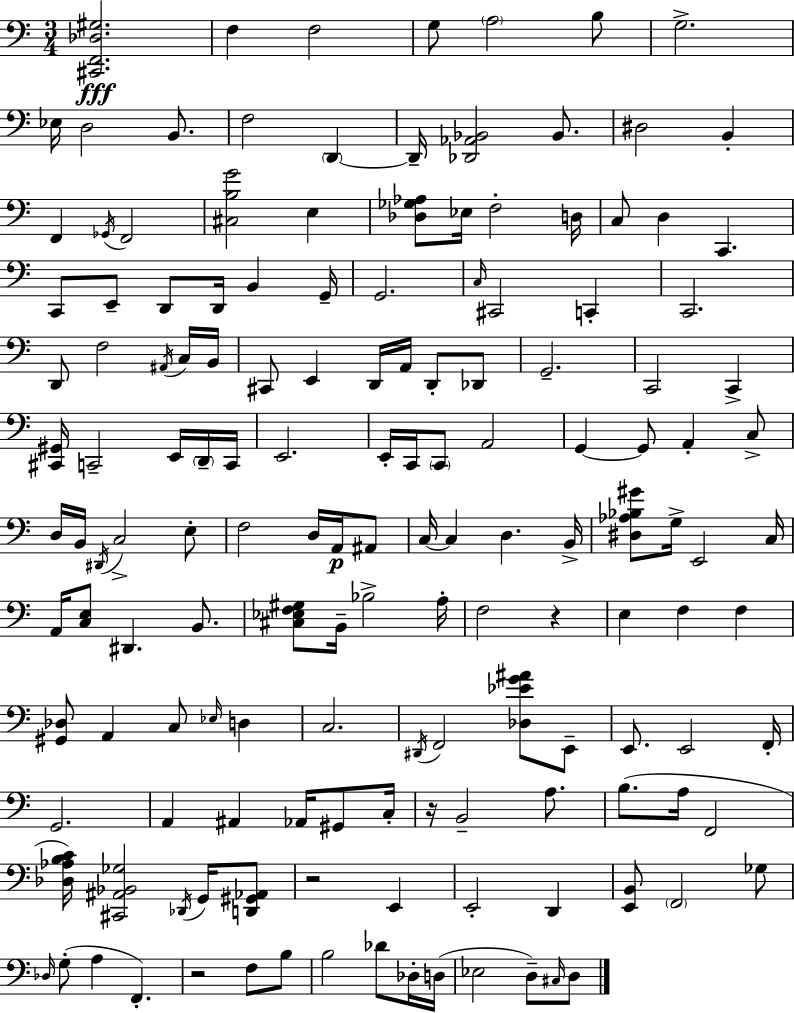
[C#2,F2,Db3,G#3]/h. F3/q F3/h G3/e A3/h B3/e G3/h. Eb3/s D3/h B2/e. F3/h D2/q D2/s [Db2,Ab2,Bb2]/h Bb2/e. D#3/h B2/q F2/q {Gb2/s} F2/h [C#3,B3,G4]/h E3/q [Db3,Gb3,Ab3]/e Eb3/s F3/h D3/s C3/e D3/q C2/q. C2/e E2/e D2/e D2/s B2/q G2/s G2/h. {C3/s} C#2/h C2/q C2/h. D2/e F3/h {A#2/s} C3/s B2/s C#2/e E2/q D2/s A2/s D2/e Db2/e G2/h. C2/h C2/q [C#2,G#2]/s C2/h E2/s D2/s C2/s E2/h. E2/s C2/s C2/e A2/h G2/q G2/e A2/q C3/e D3/s B2/s {D#2/s} C3/h E3/e F3/h D3/s A2/s A#2/e C3/s C3/q D3/q. B2/s [D#3,Ab3,Bb3,G#4]/e G3/s E2/h C3/s A2/s [C3,E3]/e D#2/q. B2/e. [C#3,Eb3,F3,G#3]/e B2/s Bb3/h A3/s F3/h R/q E3/q F3/q F3/q [G#2,Db3]/e A2/q C3/e {Eb3/s} D3/q C3/h. {D#2/s} F2/h [Db3,Eb4,G4,A#4]/e E2/e E2/e. E2/h F2/s G2/h. A2/q A#2/q Ab2/s G#2/e C3/s R/s B2/h A3/e. B3/e. A3/s F2/h [Db3,Ab3,B3,C4]/s [C#2,A#2,Bb2,Gb3]/h {Db2/s} G2/s [D2,G#2,Ab2]/e R/h E2/q E2/h D2/q [E2,B2]/e F2/h Gb3/e {Db3/s} G3/e A3/q F2/q. R/h F3/e B3/e B3/h Db4/e Db3/s D3/s Eb3/h D3/e {C#3/s} D3/e